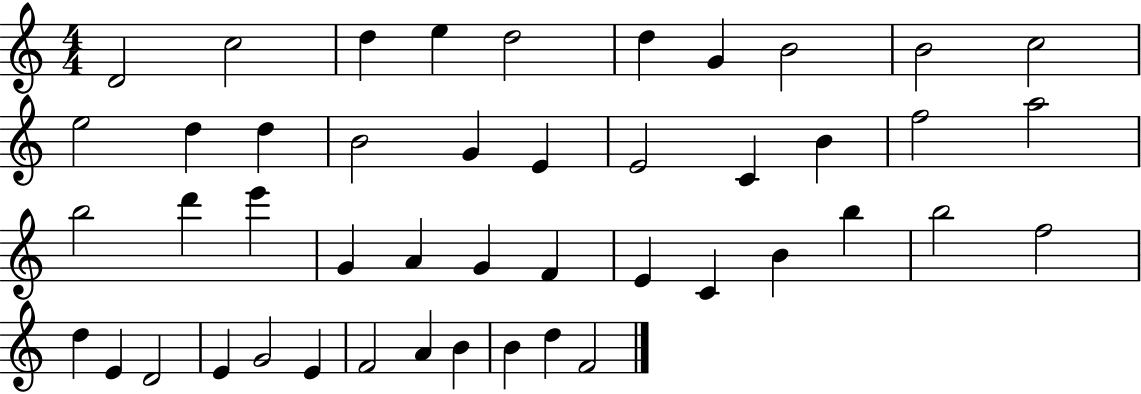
{
  \clef treble
  \numericTimeSignature
  \time 4/4
  \key c \major
  d'2 c''2 | d''4 e''4 d''2 | d''4 g'4 b'2 | b'2 c''2 | \break e''2 d''4 d''4 | b'2 g'4 e'4 | e'2 c'4 b'4 | f''2 a''2 | \break b''2 d'''4 e'''4 | g'4 a'4 g'4 f'4 | e'4 c'4 b'4 b''4 | b''2 f''2 | \break d''4 e'4 d'2 | e'4 g'2 e'4 | f'2 a'4 b'4 | b'4 d''4 f'2 | \break \bar "|."
}